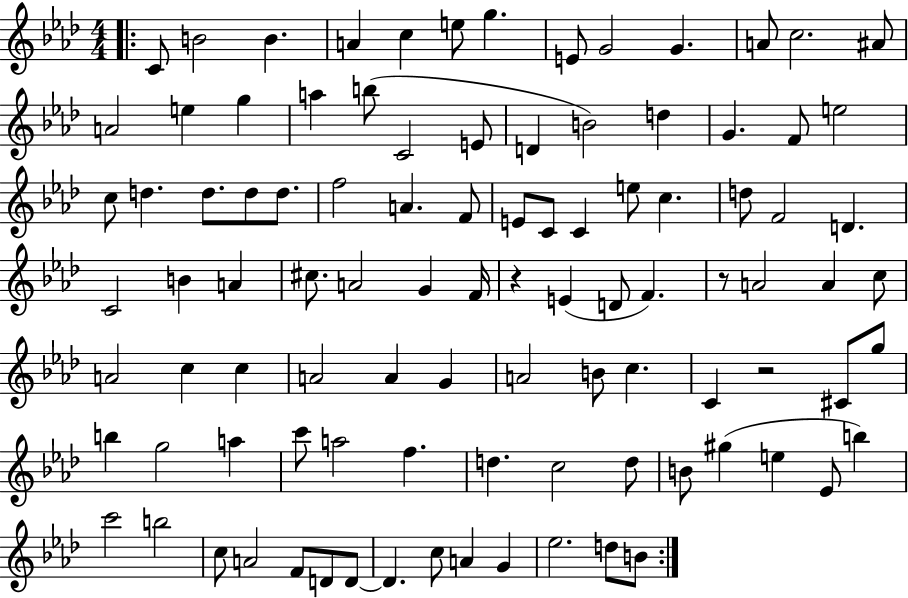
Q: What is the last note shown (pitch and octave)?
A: B4